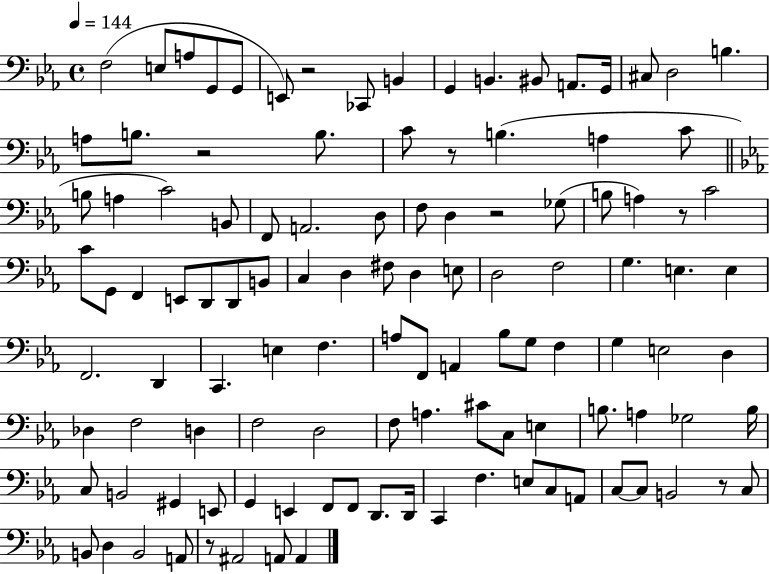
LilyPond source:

{
  \clef bass
  \time 4/4
  \defaultTimeSignature
  \key ees \major
  \tempo 4 = 144
  f2( e8 a8 g,8 g,8 | e,8) r2 ces,8 b,4 | g,4 b,4. bis,8 a,8. g,16 | cis8 d2 b4. | \break a8 b8. r2 b8. | c'8 r8 b4.( a4 c'8 | \bar "||" \break \key ees \major b8 a4 c'2) b,8 | f,8 a,2. d8 | f8 d4 r2 ges8( | b8 a4) r8 c'2 | \break c'8 g,8 f,4 e,8 d,8 d,8 b,8 | c4 d4 fis8 d4 e8 | d2 f2 | g4. e4. e4 | \break f,2. d,4 | c,4. e4 f4. | a8 f,8 a,4 bes8 g8 f4 | g4 e2 d4 | \break des4 f2 d4 | f2 d2 | f8 a4. cis'8 c8 e4 | b8. a4 ges2 b16 | \break c8 b,2 gis,4 e,8 | g,4 e,4 f,8 f,8 d,8. d,16 | c,4 f4. e8 c8 a,8 | c8~ c8 b,2 r8 c8 | \break b,8 d4 b,2 a,8 | r8 ais,2 a,8 a,4 | \bar "|."
}